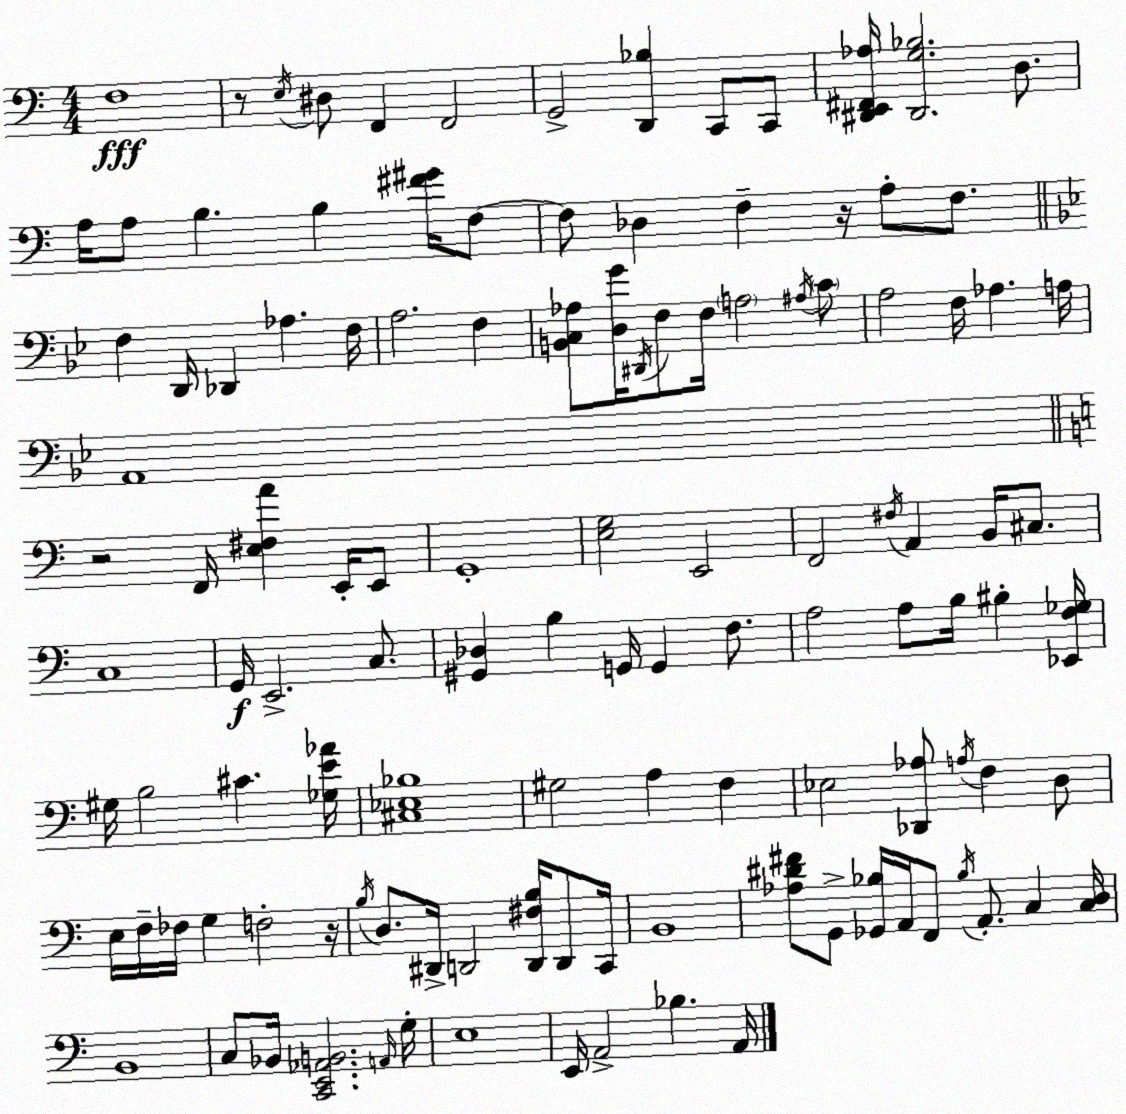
X:1
T:
M:4/4
L:1/8
K:Am clef=bass
!fff!F,8 | z {/E,/2} ^D, F,,2 F,,4 | !accent!G,,4 [D,,_B,]2 C,, C,, | [^D,,E,,^F,,_A,]/2 [^D,,G,_B,]6 =D,3/2 |
A,/2 A, B,3 B,2 [^F^G]/2 =F,- | F, _D,2 !tenuto!F,2 z/2 .A, F,3/2 ||
K:Bb clef=bass
F,2 D,,/2 _D,,2 _A,3 F,/2 | A,6 F,2 | [=B,,C,_A,] [D,G]/2 {/^D,,/2} F, F,/2 =A,4 {/^A,/2} C | A,4 F,/2 _A,3 =A,/2 |
A,,8 ||
K:C clef=bass
z4 F,,/2 [E,^F,A]2 .E,,/2 E,, | .G,,8 | [E,G,]4 E,,4 | F,,4 {/^F,/2} A,,2 B,,/2 ^C,3/2 |
C,8 | !f!G,,/2 !accent!E,,6 C,3/2 | [^G,,_D,]2 B,2 =G,,/2 =G,,2 F,3/2 | A,4 A, B,/2 .^B,2 [_E,,F,_G,]/2 |
^G,/2 B,4 ^C3 [_G,E_A]/2 | [^C,_E,_B,]8 | ^G,4 A,2 F,2 | _E,4 [_D,,_A,] {/=A,/2} F,2 =D, |
E,/2 !tenuto!F,/2 _F,/2 G,2 .=F,4 z/2 | {/B,/2} D,3/2 !accent!^D,,/2 =D,,4 [=D,,^F,B,]/2 =D,, C,,/2 | B,,8 | [_A,^D^F] !accent!G,, [_G,,_B,]/2 =A,,/2 =F,, {/_B,/2} .=A,,3/2 C,2 [C,=D,]/2 |
B,,8 | C, _B,,/2 [C,,E,,_A,,=B,,]6 {=A,,/2} .G,/2 | E,8 | E,,/2 !accent!A,,4 _B,3 A,,/2 |]